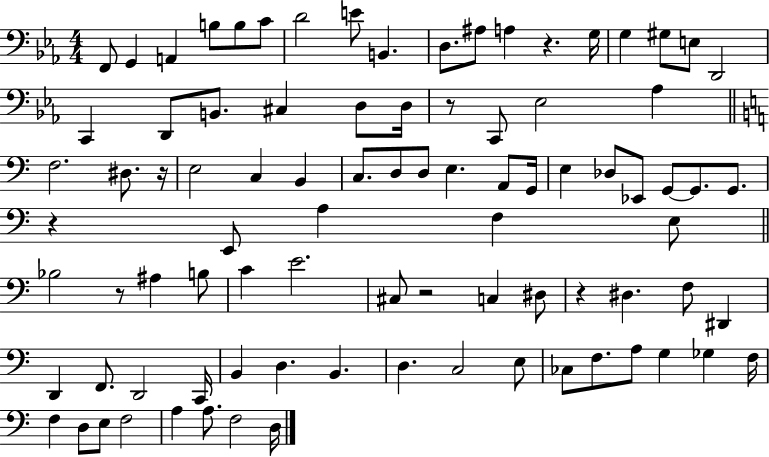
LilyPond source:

{
  \clef bass
  \numericTimeSignature
  \time 4/4
  \key ees \major
  f,8 g,4 a,4 b8 b8 c'8 | d'2 e'8 b,4. | d8. ais8 a4 r4. g16 | g4 gis8 e8 d,2 | \break c,4 d,8 b,8. cis4 d8 d16 | r8 c,8 ees2 aes4 | \bar "||" \break \key a \minor f2. dis8. r16 | e2 c4 b,4 | c8. d8 d8 e4. a,8 g,16 | e4 des8 ees,8 g,8~ g,8. g,8. | \break r4 e,8 a4 f4 e8 | \bar "||" \break \key a \minor bes2 r8 ais4 b8 | c'4 e'2. | cis8 r2 c4 dis8 | r4 dis4. f8 dis,4 | \break d,4 f,8. d,2 c,16 | b,4 d4. b,4. | d4. c2 e8 | ces8 f8. a8 g4 ges4 f16 | \break f4 d8 e8 f2 | a4 a8. f2 d16 | \bar "|."
}